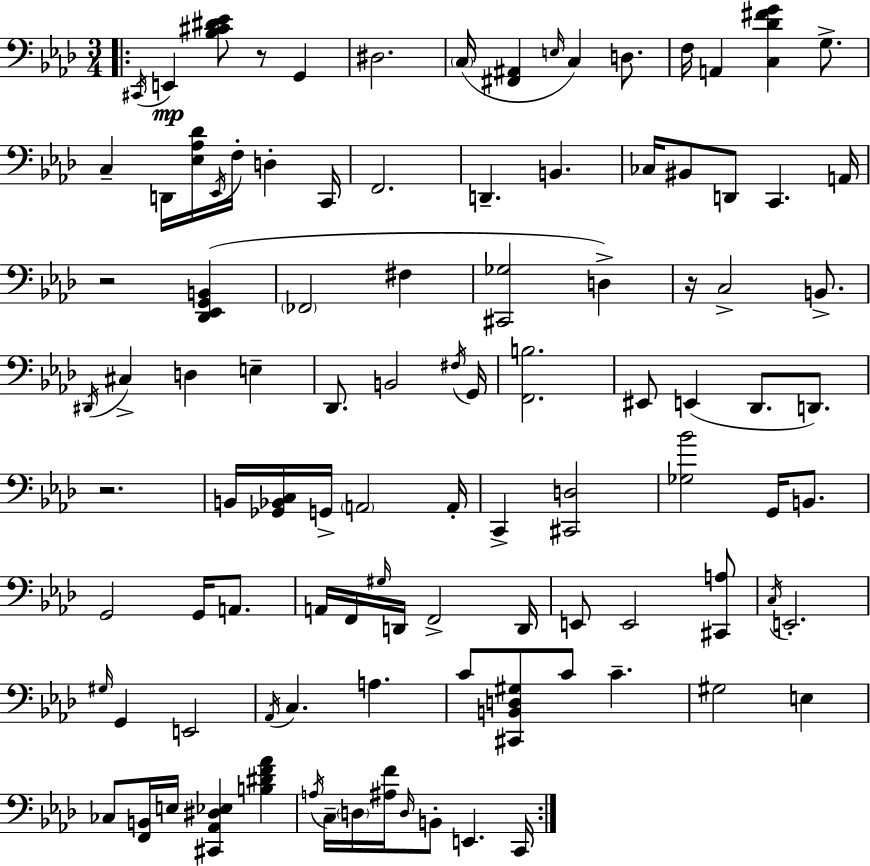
{
  \clef bass
  \numericTimeSignature
  \time 3/4
  \key f \minor
  \repeat volta 2 { \bar ".|:" \acciaccatura { cis,16 }\mp e,4 <bes cis' dis' ees'>8 r8 g,4 | dis2. | \parenthesize c16( <fis, ais,>4 \grace { e16 } c4) d8. | f16 a,4 <c des' fis' g'>4 g8.-> | \break c4-- d,16 <ees aes des'>16 \acciaccatura { ees,16 } f16-. d4-. c,16 | f,2. | d,4.-- b,4. | ces16 bis,8 d,8 c,4. a,16 | \break r2 <des, ees, g, b,>4( | \parenthesize fes,2 fis4 | <cis, ges>2 d4->) | r16 c2-> b,8.-> | \break \acciaccatura { dis,16 } cis4-> d4 e4-- | des,8. b,2 \acciaccatura { fis16 } g,16 | <f, b>2. | eis,8 e,4( des,8. d,8.) | \break r2. | b,16 <ges, bes, c>16 g,16-> \parenthesize a,2 a,16-. | c,4-> <cis, d>2 | <ges bes'>2 g,16 b,8. | \break g,2 g,16 a,8. | a,16 f,16 \grace { gis16 } d,16 f,2-> d,16 | e,8 e,2 <cis, a>8 | \acciaccatura { c16 } e,2.-. | \break \grace { gis16 } g,4 e,2 | \acciaccatura { aes,16 } c4. a4. | c'8 <cis, b, d gis>8 c'8 c'4.-- | gis2 e4 | \break ces8 <f, b,>16 e16 <cis, aes, dis ees>4 <b dis' f' aes'>4 | \acciaccatura { a16 } c16-- \parenthesize d16 <ais f'>16 \grace { d16 } b,8-. e,4. c,16 | }
}